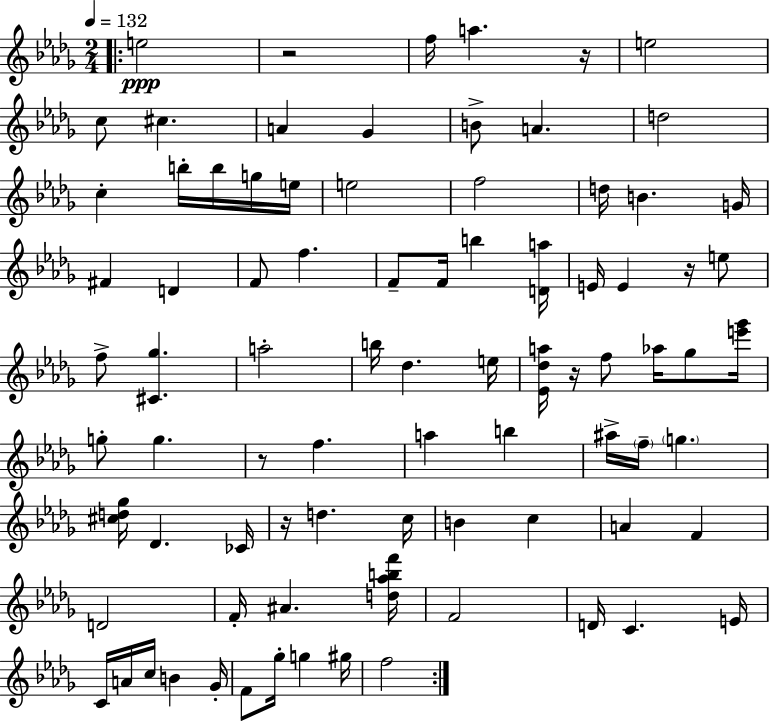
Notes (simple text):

E5/h R/h F5/s A5/q. R/s E5/h C5/e C#5/q. A4/q Gb4/q B4/e A4/q. D5/h C5/q B5/s B5/s G5/s E5/s E5/h F5/h D5/s B4/q. G4/s F#4/q D4/q F4/e F5/q. F4/e F4/s B5/q [D4,A5]/s E4/s E4/q R/s E5/e F5/e [C#4,Gb5]/q. A5/h B5/s Db5/q. E5/s [Eb4,Db5,A5]/s R/s F5/e Ab5/s Gb5/e [E6,Gb6]/s G5/e G5/q. R/e F5/q. A5/q B5/q A#5/s F5/s G5/q. [C#5,D5,Gb5]/s Db4/q. Cb4/s R/s D5/q. C5/s B4/q C5/q A4/q F4/q D4/h F4/s A#4/q. [D5,Ab5,B5,F6]/s F4/h D4/s C4/q. E4/s C4/s A4/s C5/s B4/q Gb4/s F4/e Gb5/s G5/q G#5/s F5/h